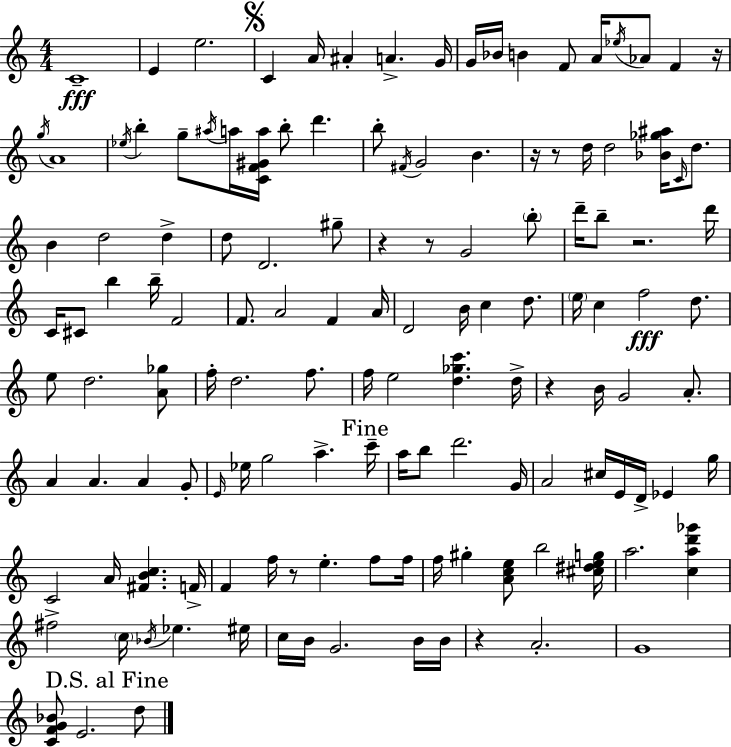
C4/w E4/q E5/h. C4/q A4/s A#4/q A4/q. G4/s G4/s Bb4/s B4/q F4/e A4/s {Eb5/s} Ab4/e F4/q R/s {G5/s} A4/w {Eb5/s} B5/q G5/e {A#5/s} A5/s [C4,F4,G#4,A5]/s B5/e D6/q. B5/e {F#4/s} G4/h B4/q. R/s R/e D5/s D5/h [Bb4,Gb5,A#5]/s {C4/s} D5/e. B4/q D5/h D5/q D5/e D4/h. G#5/e R/q R/e G4/h B5/e D6/s B5/e R/h. D6/s C4/s C#4/e B5/q B5/s F4/h F4/e. A4/h F4/q A4/s D4/h B4/s C5/q D5/e. E5/s C5/q F5/h D5/e. E5/e D5/h. [A4,Gb5]/e F5/s D5/h. F5/e. F5/s E5/h [D5,Gb5,C6]/q. D5/s R/q B4/s G4/h A4/e. A4/q A4/q. A4/q G4/e {E4/s} Eb5/s G5/h A5/q. C6/s A5/s B5/e D6/h. G4/s A4/h C#5/s E4/s D4/s Eb4/q G5/s C4/h A4/s [F#4,B4,C5]/q. F4/s F4/q F5/s R/e E5/q. F5/e F5/s F5/s G#5/q [A4,C5,E5]/e B5/h [C#5,D#5,E5,G5]/s A5/h. [C5,A5,D6,Gb6]/q F#5/h C5/s {Bb4/s} Eb5/q. E#5/s C5/s B4/s G4/h. B4/s B4/s R/q A4/h. G4/w [C4,F4,G4,Bb4]/e E4/h. D5/e